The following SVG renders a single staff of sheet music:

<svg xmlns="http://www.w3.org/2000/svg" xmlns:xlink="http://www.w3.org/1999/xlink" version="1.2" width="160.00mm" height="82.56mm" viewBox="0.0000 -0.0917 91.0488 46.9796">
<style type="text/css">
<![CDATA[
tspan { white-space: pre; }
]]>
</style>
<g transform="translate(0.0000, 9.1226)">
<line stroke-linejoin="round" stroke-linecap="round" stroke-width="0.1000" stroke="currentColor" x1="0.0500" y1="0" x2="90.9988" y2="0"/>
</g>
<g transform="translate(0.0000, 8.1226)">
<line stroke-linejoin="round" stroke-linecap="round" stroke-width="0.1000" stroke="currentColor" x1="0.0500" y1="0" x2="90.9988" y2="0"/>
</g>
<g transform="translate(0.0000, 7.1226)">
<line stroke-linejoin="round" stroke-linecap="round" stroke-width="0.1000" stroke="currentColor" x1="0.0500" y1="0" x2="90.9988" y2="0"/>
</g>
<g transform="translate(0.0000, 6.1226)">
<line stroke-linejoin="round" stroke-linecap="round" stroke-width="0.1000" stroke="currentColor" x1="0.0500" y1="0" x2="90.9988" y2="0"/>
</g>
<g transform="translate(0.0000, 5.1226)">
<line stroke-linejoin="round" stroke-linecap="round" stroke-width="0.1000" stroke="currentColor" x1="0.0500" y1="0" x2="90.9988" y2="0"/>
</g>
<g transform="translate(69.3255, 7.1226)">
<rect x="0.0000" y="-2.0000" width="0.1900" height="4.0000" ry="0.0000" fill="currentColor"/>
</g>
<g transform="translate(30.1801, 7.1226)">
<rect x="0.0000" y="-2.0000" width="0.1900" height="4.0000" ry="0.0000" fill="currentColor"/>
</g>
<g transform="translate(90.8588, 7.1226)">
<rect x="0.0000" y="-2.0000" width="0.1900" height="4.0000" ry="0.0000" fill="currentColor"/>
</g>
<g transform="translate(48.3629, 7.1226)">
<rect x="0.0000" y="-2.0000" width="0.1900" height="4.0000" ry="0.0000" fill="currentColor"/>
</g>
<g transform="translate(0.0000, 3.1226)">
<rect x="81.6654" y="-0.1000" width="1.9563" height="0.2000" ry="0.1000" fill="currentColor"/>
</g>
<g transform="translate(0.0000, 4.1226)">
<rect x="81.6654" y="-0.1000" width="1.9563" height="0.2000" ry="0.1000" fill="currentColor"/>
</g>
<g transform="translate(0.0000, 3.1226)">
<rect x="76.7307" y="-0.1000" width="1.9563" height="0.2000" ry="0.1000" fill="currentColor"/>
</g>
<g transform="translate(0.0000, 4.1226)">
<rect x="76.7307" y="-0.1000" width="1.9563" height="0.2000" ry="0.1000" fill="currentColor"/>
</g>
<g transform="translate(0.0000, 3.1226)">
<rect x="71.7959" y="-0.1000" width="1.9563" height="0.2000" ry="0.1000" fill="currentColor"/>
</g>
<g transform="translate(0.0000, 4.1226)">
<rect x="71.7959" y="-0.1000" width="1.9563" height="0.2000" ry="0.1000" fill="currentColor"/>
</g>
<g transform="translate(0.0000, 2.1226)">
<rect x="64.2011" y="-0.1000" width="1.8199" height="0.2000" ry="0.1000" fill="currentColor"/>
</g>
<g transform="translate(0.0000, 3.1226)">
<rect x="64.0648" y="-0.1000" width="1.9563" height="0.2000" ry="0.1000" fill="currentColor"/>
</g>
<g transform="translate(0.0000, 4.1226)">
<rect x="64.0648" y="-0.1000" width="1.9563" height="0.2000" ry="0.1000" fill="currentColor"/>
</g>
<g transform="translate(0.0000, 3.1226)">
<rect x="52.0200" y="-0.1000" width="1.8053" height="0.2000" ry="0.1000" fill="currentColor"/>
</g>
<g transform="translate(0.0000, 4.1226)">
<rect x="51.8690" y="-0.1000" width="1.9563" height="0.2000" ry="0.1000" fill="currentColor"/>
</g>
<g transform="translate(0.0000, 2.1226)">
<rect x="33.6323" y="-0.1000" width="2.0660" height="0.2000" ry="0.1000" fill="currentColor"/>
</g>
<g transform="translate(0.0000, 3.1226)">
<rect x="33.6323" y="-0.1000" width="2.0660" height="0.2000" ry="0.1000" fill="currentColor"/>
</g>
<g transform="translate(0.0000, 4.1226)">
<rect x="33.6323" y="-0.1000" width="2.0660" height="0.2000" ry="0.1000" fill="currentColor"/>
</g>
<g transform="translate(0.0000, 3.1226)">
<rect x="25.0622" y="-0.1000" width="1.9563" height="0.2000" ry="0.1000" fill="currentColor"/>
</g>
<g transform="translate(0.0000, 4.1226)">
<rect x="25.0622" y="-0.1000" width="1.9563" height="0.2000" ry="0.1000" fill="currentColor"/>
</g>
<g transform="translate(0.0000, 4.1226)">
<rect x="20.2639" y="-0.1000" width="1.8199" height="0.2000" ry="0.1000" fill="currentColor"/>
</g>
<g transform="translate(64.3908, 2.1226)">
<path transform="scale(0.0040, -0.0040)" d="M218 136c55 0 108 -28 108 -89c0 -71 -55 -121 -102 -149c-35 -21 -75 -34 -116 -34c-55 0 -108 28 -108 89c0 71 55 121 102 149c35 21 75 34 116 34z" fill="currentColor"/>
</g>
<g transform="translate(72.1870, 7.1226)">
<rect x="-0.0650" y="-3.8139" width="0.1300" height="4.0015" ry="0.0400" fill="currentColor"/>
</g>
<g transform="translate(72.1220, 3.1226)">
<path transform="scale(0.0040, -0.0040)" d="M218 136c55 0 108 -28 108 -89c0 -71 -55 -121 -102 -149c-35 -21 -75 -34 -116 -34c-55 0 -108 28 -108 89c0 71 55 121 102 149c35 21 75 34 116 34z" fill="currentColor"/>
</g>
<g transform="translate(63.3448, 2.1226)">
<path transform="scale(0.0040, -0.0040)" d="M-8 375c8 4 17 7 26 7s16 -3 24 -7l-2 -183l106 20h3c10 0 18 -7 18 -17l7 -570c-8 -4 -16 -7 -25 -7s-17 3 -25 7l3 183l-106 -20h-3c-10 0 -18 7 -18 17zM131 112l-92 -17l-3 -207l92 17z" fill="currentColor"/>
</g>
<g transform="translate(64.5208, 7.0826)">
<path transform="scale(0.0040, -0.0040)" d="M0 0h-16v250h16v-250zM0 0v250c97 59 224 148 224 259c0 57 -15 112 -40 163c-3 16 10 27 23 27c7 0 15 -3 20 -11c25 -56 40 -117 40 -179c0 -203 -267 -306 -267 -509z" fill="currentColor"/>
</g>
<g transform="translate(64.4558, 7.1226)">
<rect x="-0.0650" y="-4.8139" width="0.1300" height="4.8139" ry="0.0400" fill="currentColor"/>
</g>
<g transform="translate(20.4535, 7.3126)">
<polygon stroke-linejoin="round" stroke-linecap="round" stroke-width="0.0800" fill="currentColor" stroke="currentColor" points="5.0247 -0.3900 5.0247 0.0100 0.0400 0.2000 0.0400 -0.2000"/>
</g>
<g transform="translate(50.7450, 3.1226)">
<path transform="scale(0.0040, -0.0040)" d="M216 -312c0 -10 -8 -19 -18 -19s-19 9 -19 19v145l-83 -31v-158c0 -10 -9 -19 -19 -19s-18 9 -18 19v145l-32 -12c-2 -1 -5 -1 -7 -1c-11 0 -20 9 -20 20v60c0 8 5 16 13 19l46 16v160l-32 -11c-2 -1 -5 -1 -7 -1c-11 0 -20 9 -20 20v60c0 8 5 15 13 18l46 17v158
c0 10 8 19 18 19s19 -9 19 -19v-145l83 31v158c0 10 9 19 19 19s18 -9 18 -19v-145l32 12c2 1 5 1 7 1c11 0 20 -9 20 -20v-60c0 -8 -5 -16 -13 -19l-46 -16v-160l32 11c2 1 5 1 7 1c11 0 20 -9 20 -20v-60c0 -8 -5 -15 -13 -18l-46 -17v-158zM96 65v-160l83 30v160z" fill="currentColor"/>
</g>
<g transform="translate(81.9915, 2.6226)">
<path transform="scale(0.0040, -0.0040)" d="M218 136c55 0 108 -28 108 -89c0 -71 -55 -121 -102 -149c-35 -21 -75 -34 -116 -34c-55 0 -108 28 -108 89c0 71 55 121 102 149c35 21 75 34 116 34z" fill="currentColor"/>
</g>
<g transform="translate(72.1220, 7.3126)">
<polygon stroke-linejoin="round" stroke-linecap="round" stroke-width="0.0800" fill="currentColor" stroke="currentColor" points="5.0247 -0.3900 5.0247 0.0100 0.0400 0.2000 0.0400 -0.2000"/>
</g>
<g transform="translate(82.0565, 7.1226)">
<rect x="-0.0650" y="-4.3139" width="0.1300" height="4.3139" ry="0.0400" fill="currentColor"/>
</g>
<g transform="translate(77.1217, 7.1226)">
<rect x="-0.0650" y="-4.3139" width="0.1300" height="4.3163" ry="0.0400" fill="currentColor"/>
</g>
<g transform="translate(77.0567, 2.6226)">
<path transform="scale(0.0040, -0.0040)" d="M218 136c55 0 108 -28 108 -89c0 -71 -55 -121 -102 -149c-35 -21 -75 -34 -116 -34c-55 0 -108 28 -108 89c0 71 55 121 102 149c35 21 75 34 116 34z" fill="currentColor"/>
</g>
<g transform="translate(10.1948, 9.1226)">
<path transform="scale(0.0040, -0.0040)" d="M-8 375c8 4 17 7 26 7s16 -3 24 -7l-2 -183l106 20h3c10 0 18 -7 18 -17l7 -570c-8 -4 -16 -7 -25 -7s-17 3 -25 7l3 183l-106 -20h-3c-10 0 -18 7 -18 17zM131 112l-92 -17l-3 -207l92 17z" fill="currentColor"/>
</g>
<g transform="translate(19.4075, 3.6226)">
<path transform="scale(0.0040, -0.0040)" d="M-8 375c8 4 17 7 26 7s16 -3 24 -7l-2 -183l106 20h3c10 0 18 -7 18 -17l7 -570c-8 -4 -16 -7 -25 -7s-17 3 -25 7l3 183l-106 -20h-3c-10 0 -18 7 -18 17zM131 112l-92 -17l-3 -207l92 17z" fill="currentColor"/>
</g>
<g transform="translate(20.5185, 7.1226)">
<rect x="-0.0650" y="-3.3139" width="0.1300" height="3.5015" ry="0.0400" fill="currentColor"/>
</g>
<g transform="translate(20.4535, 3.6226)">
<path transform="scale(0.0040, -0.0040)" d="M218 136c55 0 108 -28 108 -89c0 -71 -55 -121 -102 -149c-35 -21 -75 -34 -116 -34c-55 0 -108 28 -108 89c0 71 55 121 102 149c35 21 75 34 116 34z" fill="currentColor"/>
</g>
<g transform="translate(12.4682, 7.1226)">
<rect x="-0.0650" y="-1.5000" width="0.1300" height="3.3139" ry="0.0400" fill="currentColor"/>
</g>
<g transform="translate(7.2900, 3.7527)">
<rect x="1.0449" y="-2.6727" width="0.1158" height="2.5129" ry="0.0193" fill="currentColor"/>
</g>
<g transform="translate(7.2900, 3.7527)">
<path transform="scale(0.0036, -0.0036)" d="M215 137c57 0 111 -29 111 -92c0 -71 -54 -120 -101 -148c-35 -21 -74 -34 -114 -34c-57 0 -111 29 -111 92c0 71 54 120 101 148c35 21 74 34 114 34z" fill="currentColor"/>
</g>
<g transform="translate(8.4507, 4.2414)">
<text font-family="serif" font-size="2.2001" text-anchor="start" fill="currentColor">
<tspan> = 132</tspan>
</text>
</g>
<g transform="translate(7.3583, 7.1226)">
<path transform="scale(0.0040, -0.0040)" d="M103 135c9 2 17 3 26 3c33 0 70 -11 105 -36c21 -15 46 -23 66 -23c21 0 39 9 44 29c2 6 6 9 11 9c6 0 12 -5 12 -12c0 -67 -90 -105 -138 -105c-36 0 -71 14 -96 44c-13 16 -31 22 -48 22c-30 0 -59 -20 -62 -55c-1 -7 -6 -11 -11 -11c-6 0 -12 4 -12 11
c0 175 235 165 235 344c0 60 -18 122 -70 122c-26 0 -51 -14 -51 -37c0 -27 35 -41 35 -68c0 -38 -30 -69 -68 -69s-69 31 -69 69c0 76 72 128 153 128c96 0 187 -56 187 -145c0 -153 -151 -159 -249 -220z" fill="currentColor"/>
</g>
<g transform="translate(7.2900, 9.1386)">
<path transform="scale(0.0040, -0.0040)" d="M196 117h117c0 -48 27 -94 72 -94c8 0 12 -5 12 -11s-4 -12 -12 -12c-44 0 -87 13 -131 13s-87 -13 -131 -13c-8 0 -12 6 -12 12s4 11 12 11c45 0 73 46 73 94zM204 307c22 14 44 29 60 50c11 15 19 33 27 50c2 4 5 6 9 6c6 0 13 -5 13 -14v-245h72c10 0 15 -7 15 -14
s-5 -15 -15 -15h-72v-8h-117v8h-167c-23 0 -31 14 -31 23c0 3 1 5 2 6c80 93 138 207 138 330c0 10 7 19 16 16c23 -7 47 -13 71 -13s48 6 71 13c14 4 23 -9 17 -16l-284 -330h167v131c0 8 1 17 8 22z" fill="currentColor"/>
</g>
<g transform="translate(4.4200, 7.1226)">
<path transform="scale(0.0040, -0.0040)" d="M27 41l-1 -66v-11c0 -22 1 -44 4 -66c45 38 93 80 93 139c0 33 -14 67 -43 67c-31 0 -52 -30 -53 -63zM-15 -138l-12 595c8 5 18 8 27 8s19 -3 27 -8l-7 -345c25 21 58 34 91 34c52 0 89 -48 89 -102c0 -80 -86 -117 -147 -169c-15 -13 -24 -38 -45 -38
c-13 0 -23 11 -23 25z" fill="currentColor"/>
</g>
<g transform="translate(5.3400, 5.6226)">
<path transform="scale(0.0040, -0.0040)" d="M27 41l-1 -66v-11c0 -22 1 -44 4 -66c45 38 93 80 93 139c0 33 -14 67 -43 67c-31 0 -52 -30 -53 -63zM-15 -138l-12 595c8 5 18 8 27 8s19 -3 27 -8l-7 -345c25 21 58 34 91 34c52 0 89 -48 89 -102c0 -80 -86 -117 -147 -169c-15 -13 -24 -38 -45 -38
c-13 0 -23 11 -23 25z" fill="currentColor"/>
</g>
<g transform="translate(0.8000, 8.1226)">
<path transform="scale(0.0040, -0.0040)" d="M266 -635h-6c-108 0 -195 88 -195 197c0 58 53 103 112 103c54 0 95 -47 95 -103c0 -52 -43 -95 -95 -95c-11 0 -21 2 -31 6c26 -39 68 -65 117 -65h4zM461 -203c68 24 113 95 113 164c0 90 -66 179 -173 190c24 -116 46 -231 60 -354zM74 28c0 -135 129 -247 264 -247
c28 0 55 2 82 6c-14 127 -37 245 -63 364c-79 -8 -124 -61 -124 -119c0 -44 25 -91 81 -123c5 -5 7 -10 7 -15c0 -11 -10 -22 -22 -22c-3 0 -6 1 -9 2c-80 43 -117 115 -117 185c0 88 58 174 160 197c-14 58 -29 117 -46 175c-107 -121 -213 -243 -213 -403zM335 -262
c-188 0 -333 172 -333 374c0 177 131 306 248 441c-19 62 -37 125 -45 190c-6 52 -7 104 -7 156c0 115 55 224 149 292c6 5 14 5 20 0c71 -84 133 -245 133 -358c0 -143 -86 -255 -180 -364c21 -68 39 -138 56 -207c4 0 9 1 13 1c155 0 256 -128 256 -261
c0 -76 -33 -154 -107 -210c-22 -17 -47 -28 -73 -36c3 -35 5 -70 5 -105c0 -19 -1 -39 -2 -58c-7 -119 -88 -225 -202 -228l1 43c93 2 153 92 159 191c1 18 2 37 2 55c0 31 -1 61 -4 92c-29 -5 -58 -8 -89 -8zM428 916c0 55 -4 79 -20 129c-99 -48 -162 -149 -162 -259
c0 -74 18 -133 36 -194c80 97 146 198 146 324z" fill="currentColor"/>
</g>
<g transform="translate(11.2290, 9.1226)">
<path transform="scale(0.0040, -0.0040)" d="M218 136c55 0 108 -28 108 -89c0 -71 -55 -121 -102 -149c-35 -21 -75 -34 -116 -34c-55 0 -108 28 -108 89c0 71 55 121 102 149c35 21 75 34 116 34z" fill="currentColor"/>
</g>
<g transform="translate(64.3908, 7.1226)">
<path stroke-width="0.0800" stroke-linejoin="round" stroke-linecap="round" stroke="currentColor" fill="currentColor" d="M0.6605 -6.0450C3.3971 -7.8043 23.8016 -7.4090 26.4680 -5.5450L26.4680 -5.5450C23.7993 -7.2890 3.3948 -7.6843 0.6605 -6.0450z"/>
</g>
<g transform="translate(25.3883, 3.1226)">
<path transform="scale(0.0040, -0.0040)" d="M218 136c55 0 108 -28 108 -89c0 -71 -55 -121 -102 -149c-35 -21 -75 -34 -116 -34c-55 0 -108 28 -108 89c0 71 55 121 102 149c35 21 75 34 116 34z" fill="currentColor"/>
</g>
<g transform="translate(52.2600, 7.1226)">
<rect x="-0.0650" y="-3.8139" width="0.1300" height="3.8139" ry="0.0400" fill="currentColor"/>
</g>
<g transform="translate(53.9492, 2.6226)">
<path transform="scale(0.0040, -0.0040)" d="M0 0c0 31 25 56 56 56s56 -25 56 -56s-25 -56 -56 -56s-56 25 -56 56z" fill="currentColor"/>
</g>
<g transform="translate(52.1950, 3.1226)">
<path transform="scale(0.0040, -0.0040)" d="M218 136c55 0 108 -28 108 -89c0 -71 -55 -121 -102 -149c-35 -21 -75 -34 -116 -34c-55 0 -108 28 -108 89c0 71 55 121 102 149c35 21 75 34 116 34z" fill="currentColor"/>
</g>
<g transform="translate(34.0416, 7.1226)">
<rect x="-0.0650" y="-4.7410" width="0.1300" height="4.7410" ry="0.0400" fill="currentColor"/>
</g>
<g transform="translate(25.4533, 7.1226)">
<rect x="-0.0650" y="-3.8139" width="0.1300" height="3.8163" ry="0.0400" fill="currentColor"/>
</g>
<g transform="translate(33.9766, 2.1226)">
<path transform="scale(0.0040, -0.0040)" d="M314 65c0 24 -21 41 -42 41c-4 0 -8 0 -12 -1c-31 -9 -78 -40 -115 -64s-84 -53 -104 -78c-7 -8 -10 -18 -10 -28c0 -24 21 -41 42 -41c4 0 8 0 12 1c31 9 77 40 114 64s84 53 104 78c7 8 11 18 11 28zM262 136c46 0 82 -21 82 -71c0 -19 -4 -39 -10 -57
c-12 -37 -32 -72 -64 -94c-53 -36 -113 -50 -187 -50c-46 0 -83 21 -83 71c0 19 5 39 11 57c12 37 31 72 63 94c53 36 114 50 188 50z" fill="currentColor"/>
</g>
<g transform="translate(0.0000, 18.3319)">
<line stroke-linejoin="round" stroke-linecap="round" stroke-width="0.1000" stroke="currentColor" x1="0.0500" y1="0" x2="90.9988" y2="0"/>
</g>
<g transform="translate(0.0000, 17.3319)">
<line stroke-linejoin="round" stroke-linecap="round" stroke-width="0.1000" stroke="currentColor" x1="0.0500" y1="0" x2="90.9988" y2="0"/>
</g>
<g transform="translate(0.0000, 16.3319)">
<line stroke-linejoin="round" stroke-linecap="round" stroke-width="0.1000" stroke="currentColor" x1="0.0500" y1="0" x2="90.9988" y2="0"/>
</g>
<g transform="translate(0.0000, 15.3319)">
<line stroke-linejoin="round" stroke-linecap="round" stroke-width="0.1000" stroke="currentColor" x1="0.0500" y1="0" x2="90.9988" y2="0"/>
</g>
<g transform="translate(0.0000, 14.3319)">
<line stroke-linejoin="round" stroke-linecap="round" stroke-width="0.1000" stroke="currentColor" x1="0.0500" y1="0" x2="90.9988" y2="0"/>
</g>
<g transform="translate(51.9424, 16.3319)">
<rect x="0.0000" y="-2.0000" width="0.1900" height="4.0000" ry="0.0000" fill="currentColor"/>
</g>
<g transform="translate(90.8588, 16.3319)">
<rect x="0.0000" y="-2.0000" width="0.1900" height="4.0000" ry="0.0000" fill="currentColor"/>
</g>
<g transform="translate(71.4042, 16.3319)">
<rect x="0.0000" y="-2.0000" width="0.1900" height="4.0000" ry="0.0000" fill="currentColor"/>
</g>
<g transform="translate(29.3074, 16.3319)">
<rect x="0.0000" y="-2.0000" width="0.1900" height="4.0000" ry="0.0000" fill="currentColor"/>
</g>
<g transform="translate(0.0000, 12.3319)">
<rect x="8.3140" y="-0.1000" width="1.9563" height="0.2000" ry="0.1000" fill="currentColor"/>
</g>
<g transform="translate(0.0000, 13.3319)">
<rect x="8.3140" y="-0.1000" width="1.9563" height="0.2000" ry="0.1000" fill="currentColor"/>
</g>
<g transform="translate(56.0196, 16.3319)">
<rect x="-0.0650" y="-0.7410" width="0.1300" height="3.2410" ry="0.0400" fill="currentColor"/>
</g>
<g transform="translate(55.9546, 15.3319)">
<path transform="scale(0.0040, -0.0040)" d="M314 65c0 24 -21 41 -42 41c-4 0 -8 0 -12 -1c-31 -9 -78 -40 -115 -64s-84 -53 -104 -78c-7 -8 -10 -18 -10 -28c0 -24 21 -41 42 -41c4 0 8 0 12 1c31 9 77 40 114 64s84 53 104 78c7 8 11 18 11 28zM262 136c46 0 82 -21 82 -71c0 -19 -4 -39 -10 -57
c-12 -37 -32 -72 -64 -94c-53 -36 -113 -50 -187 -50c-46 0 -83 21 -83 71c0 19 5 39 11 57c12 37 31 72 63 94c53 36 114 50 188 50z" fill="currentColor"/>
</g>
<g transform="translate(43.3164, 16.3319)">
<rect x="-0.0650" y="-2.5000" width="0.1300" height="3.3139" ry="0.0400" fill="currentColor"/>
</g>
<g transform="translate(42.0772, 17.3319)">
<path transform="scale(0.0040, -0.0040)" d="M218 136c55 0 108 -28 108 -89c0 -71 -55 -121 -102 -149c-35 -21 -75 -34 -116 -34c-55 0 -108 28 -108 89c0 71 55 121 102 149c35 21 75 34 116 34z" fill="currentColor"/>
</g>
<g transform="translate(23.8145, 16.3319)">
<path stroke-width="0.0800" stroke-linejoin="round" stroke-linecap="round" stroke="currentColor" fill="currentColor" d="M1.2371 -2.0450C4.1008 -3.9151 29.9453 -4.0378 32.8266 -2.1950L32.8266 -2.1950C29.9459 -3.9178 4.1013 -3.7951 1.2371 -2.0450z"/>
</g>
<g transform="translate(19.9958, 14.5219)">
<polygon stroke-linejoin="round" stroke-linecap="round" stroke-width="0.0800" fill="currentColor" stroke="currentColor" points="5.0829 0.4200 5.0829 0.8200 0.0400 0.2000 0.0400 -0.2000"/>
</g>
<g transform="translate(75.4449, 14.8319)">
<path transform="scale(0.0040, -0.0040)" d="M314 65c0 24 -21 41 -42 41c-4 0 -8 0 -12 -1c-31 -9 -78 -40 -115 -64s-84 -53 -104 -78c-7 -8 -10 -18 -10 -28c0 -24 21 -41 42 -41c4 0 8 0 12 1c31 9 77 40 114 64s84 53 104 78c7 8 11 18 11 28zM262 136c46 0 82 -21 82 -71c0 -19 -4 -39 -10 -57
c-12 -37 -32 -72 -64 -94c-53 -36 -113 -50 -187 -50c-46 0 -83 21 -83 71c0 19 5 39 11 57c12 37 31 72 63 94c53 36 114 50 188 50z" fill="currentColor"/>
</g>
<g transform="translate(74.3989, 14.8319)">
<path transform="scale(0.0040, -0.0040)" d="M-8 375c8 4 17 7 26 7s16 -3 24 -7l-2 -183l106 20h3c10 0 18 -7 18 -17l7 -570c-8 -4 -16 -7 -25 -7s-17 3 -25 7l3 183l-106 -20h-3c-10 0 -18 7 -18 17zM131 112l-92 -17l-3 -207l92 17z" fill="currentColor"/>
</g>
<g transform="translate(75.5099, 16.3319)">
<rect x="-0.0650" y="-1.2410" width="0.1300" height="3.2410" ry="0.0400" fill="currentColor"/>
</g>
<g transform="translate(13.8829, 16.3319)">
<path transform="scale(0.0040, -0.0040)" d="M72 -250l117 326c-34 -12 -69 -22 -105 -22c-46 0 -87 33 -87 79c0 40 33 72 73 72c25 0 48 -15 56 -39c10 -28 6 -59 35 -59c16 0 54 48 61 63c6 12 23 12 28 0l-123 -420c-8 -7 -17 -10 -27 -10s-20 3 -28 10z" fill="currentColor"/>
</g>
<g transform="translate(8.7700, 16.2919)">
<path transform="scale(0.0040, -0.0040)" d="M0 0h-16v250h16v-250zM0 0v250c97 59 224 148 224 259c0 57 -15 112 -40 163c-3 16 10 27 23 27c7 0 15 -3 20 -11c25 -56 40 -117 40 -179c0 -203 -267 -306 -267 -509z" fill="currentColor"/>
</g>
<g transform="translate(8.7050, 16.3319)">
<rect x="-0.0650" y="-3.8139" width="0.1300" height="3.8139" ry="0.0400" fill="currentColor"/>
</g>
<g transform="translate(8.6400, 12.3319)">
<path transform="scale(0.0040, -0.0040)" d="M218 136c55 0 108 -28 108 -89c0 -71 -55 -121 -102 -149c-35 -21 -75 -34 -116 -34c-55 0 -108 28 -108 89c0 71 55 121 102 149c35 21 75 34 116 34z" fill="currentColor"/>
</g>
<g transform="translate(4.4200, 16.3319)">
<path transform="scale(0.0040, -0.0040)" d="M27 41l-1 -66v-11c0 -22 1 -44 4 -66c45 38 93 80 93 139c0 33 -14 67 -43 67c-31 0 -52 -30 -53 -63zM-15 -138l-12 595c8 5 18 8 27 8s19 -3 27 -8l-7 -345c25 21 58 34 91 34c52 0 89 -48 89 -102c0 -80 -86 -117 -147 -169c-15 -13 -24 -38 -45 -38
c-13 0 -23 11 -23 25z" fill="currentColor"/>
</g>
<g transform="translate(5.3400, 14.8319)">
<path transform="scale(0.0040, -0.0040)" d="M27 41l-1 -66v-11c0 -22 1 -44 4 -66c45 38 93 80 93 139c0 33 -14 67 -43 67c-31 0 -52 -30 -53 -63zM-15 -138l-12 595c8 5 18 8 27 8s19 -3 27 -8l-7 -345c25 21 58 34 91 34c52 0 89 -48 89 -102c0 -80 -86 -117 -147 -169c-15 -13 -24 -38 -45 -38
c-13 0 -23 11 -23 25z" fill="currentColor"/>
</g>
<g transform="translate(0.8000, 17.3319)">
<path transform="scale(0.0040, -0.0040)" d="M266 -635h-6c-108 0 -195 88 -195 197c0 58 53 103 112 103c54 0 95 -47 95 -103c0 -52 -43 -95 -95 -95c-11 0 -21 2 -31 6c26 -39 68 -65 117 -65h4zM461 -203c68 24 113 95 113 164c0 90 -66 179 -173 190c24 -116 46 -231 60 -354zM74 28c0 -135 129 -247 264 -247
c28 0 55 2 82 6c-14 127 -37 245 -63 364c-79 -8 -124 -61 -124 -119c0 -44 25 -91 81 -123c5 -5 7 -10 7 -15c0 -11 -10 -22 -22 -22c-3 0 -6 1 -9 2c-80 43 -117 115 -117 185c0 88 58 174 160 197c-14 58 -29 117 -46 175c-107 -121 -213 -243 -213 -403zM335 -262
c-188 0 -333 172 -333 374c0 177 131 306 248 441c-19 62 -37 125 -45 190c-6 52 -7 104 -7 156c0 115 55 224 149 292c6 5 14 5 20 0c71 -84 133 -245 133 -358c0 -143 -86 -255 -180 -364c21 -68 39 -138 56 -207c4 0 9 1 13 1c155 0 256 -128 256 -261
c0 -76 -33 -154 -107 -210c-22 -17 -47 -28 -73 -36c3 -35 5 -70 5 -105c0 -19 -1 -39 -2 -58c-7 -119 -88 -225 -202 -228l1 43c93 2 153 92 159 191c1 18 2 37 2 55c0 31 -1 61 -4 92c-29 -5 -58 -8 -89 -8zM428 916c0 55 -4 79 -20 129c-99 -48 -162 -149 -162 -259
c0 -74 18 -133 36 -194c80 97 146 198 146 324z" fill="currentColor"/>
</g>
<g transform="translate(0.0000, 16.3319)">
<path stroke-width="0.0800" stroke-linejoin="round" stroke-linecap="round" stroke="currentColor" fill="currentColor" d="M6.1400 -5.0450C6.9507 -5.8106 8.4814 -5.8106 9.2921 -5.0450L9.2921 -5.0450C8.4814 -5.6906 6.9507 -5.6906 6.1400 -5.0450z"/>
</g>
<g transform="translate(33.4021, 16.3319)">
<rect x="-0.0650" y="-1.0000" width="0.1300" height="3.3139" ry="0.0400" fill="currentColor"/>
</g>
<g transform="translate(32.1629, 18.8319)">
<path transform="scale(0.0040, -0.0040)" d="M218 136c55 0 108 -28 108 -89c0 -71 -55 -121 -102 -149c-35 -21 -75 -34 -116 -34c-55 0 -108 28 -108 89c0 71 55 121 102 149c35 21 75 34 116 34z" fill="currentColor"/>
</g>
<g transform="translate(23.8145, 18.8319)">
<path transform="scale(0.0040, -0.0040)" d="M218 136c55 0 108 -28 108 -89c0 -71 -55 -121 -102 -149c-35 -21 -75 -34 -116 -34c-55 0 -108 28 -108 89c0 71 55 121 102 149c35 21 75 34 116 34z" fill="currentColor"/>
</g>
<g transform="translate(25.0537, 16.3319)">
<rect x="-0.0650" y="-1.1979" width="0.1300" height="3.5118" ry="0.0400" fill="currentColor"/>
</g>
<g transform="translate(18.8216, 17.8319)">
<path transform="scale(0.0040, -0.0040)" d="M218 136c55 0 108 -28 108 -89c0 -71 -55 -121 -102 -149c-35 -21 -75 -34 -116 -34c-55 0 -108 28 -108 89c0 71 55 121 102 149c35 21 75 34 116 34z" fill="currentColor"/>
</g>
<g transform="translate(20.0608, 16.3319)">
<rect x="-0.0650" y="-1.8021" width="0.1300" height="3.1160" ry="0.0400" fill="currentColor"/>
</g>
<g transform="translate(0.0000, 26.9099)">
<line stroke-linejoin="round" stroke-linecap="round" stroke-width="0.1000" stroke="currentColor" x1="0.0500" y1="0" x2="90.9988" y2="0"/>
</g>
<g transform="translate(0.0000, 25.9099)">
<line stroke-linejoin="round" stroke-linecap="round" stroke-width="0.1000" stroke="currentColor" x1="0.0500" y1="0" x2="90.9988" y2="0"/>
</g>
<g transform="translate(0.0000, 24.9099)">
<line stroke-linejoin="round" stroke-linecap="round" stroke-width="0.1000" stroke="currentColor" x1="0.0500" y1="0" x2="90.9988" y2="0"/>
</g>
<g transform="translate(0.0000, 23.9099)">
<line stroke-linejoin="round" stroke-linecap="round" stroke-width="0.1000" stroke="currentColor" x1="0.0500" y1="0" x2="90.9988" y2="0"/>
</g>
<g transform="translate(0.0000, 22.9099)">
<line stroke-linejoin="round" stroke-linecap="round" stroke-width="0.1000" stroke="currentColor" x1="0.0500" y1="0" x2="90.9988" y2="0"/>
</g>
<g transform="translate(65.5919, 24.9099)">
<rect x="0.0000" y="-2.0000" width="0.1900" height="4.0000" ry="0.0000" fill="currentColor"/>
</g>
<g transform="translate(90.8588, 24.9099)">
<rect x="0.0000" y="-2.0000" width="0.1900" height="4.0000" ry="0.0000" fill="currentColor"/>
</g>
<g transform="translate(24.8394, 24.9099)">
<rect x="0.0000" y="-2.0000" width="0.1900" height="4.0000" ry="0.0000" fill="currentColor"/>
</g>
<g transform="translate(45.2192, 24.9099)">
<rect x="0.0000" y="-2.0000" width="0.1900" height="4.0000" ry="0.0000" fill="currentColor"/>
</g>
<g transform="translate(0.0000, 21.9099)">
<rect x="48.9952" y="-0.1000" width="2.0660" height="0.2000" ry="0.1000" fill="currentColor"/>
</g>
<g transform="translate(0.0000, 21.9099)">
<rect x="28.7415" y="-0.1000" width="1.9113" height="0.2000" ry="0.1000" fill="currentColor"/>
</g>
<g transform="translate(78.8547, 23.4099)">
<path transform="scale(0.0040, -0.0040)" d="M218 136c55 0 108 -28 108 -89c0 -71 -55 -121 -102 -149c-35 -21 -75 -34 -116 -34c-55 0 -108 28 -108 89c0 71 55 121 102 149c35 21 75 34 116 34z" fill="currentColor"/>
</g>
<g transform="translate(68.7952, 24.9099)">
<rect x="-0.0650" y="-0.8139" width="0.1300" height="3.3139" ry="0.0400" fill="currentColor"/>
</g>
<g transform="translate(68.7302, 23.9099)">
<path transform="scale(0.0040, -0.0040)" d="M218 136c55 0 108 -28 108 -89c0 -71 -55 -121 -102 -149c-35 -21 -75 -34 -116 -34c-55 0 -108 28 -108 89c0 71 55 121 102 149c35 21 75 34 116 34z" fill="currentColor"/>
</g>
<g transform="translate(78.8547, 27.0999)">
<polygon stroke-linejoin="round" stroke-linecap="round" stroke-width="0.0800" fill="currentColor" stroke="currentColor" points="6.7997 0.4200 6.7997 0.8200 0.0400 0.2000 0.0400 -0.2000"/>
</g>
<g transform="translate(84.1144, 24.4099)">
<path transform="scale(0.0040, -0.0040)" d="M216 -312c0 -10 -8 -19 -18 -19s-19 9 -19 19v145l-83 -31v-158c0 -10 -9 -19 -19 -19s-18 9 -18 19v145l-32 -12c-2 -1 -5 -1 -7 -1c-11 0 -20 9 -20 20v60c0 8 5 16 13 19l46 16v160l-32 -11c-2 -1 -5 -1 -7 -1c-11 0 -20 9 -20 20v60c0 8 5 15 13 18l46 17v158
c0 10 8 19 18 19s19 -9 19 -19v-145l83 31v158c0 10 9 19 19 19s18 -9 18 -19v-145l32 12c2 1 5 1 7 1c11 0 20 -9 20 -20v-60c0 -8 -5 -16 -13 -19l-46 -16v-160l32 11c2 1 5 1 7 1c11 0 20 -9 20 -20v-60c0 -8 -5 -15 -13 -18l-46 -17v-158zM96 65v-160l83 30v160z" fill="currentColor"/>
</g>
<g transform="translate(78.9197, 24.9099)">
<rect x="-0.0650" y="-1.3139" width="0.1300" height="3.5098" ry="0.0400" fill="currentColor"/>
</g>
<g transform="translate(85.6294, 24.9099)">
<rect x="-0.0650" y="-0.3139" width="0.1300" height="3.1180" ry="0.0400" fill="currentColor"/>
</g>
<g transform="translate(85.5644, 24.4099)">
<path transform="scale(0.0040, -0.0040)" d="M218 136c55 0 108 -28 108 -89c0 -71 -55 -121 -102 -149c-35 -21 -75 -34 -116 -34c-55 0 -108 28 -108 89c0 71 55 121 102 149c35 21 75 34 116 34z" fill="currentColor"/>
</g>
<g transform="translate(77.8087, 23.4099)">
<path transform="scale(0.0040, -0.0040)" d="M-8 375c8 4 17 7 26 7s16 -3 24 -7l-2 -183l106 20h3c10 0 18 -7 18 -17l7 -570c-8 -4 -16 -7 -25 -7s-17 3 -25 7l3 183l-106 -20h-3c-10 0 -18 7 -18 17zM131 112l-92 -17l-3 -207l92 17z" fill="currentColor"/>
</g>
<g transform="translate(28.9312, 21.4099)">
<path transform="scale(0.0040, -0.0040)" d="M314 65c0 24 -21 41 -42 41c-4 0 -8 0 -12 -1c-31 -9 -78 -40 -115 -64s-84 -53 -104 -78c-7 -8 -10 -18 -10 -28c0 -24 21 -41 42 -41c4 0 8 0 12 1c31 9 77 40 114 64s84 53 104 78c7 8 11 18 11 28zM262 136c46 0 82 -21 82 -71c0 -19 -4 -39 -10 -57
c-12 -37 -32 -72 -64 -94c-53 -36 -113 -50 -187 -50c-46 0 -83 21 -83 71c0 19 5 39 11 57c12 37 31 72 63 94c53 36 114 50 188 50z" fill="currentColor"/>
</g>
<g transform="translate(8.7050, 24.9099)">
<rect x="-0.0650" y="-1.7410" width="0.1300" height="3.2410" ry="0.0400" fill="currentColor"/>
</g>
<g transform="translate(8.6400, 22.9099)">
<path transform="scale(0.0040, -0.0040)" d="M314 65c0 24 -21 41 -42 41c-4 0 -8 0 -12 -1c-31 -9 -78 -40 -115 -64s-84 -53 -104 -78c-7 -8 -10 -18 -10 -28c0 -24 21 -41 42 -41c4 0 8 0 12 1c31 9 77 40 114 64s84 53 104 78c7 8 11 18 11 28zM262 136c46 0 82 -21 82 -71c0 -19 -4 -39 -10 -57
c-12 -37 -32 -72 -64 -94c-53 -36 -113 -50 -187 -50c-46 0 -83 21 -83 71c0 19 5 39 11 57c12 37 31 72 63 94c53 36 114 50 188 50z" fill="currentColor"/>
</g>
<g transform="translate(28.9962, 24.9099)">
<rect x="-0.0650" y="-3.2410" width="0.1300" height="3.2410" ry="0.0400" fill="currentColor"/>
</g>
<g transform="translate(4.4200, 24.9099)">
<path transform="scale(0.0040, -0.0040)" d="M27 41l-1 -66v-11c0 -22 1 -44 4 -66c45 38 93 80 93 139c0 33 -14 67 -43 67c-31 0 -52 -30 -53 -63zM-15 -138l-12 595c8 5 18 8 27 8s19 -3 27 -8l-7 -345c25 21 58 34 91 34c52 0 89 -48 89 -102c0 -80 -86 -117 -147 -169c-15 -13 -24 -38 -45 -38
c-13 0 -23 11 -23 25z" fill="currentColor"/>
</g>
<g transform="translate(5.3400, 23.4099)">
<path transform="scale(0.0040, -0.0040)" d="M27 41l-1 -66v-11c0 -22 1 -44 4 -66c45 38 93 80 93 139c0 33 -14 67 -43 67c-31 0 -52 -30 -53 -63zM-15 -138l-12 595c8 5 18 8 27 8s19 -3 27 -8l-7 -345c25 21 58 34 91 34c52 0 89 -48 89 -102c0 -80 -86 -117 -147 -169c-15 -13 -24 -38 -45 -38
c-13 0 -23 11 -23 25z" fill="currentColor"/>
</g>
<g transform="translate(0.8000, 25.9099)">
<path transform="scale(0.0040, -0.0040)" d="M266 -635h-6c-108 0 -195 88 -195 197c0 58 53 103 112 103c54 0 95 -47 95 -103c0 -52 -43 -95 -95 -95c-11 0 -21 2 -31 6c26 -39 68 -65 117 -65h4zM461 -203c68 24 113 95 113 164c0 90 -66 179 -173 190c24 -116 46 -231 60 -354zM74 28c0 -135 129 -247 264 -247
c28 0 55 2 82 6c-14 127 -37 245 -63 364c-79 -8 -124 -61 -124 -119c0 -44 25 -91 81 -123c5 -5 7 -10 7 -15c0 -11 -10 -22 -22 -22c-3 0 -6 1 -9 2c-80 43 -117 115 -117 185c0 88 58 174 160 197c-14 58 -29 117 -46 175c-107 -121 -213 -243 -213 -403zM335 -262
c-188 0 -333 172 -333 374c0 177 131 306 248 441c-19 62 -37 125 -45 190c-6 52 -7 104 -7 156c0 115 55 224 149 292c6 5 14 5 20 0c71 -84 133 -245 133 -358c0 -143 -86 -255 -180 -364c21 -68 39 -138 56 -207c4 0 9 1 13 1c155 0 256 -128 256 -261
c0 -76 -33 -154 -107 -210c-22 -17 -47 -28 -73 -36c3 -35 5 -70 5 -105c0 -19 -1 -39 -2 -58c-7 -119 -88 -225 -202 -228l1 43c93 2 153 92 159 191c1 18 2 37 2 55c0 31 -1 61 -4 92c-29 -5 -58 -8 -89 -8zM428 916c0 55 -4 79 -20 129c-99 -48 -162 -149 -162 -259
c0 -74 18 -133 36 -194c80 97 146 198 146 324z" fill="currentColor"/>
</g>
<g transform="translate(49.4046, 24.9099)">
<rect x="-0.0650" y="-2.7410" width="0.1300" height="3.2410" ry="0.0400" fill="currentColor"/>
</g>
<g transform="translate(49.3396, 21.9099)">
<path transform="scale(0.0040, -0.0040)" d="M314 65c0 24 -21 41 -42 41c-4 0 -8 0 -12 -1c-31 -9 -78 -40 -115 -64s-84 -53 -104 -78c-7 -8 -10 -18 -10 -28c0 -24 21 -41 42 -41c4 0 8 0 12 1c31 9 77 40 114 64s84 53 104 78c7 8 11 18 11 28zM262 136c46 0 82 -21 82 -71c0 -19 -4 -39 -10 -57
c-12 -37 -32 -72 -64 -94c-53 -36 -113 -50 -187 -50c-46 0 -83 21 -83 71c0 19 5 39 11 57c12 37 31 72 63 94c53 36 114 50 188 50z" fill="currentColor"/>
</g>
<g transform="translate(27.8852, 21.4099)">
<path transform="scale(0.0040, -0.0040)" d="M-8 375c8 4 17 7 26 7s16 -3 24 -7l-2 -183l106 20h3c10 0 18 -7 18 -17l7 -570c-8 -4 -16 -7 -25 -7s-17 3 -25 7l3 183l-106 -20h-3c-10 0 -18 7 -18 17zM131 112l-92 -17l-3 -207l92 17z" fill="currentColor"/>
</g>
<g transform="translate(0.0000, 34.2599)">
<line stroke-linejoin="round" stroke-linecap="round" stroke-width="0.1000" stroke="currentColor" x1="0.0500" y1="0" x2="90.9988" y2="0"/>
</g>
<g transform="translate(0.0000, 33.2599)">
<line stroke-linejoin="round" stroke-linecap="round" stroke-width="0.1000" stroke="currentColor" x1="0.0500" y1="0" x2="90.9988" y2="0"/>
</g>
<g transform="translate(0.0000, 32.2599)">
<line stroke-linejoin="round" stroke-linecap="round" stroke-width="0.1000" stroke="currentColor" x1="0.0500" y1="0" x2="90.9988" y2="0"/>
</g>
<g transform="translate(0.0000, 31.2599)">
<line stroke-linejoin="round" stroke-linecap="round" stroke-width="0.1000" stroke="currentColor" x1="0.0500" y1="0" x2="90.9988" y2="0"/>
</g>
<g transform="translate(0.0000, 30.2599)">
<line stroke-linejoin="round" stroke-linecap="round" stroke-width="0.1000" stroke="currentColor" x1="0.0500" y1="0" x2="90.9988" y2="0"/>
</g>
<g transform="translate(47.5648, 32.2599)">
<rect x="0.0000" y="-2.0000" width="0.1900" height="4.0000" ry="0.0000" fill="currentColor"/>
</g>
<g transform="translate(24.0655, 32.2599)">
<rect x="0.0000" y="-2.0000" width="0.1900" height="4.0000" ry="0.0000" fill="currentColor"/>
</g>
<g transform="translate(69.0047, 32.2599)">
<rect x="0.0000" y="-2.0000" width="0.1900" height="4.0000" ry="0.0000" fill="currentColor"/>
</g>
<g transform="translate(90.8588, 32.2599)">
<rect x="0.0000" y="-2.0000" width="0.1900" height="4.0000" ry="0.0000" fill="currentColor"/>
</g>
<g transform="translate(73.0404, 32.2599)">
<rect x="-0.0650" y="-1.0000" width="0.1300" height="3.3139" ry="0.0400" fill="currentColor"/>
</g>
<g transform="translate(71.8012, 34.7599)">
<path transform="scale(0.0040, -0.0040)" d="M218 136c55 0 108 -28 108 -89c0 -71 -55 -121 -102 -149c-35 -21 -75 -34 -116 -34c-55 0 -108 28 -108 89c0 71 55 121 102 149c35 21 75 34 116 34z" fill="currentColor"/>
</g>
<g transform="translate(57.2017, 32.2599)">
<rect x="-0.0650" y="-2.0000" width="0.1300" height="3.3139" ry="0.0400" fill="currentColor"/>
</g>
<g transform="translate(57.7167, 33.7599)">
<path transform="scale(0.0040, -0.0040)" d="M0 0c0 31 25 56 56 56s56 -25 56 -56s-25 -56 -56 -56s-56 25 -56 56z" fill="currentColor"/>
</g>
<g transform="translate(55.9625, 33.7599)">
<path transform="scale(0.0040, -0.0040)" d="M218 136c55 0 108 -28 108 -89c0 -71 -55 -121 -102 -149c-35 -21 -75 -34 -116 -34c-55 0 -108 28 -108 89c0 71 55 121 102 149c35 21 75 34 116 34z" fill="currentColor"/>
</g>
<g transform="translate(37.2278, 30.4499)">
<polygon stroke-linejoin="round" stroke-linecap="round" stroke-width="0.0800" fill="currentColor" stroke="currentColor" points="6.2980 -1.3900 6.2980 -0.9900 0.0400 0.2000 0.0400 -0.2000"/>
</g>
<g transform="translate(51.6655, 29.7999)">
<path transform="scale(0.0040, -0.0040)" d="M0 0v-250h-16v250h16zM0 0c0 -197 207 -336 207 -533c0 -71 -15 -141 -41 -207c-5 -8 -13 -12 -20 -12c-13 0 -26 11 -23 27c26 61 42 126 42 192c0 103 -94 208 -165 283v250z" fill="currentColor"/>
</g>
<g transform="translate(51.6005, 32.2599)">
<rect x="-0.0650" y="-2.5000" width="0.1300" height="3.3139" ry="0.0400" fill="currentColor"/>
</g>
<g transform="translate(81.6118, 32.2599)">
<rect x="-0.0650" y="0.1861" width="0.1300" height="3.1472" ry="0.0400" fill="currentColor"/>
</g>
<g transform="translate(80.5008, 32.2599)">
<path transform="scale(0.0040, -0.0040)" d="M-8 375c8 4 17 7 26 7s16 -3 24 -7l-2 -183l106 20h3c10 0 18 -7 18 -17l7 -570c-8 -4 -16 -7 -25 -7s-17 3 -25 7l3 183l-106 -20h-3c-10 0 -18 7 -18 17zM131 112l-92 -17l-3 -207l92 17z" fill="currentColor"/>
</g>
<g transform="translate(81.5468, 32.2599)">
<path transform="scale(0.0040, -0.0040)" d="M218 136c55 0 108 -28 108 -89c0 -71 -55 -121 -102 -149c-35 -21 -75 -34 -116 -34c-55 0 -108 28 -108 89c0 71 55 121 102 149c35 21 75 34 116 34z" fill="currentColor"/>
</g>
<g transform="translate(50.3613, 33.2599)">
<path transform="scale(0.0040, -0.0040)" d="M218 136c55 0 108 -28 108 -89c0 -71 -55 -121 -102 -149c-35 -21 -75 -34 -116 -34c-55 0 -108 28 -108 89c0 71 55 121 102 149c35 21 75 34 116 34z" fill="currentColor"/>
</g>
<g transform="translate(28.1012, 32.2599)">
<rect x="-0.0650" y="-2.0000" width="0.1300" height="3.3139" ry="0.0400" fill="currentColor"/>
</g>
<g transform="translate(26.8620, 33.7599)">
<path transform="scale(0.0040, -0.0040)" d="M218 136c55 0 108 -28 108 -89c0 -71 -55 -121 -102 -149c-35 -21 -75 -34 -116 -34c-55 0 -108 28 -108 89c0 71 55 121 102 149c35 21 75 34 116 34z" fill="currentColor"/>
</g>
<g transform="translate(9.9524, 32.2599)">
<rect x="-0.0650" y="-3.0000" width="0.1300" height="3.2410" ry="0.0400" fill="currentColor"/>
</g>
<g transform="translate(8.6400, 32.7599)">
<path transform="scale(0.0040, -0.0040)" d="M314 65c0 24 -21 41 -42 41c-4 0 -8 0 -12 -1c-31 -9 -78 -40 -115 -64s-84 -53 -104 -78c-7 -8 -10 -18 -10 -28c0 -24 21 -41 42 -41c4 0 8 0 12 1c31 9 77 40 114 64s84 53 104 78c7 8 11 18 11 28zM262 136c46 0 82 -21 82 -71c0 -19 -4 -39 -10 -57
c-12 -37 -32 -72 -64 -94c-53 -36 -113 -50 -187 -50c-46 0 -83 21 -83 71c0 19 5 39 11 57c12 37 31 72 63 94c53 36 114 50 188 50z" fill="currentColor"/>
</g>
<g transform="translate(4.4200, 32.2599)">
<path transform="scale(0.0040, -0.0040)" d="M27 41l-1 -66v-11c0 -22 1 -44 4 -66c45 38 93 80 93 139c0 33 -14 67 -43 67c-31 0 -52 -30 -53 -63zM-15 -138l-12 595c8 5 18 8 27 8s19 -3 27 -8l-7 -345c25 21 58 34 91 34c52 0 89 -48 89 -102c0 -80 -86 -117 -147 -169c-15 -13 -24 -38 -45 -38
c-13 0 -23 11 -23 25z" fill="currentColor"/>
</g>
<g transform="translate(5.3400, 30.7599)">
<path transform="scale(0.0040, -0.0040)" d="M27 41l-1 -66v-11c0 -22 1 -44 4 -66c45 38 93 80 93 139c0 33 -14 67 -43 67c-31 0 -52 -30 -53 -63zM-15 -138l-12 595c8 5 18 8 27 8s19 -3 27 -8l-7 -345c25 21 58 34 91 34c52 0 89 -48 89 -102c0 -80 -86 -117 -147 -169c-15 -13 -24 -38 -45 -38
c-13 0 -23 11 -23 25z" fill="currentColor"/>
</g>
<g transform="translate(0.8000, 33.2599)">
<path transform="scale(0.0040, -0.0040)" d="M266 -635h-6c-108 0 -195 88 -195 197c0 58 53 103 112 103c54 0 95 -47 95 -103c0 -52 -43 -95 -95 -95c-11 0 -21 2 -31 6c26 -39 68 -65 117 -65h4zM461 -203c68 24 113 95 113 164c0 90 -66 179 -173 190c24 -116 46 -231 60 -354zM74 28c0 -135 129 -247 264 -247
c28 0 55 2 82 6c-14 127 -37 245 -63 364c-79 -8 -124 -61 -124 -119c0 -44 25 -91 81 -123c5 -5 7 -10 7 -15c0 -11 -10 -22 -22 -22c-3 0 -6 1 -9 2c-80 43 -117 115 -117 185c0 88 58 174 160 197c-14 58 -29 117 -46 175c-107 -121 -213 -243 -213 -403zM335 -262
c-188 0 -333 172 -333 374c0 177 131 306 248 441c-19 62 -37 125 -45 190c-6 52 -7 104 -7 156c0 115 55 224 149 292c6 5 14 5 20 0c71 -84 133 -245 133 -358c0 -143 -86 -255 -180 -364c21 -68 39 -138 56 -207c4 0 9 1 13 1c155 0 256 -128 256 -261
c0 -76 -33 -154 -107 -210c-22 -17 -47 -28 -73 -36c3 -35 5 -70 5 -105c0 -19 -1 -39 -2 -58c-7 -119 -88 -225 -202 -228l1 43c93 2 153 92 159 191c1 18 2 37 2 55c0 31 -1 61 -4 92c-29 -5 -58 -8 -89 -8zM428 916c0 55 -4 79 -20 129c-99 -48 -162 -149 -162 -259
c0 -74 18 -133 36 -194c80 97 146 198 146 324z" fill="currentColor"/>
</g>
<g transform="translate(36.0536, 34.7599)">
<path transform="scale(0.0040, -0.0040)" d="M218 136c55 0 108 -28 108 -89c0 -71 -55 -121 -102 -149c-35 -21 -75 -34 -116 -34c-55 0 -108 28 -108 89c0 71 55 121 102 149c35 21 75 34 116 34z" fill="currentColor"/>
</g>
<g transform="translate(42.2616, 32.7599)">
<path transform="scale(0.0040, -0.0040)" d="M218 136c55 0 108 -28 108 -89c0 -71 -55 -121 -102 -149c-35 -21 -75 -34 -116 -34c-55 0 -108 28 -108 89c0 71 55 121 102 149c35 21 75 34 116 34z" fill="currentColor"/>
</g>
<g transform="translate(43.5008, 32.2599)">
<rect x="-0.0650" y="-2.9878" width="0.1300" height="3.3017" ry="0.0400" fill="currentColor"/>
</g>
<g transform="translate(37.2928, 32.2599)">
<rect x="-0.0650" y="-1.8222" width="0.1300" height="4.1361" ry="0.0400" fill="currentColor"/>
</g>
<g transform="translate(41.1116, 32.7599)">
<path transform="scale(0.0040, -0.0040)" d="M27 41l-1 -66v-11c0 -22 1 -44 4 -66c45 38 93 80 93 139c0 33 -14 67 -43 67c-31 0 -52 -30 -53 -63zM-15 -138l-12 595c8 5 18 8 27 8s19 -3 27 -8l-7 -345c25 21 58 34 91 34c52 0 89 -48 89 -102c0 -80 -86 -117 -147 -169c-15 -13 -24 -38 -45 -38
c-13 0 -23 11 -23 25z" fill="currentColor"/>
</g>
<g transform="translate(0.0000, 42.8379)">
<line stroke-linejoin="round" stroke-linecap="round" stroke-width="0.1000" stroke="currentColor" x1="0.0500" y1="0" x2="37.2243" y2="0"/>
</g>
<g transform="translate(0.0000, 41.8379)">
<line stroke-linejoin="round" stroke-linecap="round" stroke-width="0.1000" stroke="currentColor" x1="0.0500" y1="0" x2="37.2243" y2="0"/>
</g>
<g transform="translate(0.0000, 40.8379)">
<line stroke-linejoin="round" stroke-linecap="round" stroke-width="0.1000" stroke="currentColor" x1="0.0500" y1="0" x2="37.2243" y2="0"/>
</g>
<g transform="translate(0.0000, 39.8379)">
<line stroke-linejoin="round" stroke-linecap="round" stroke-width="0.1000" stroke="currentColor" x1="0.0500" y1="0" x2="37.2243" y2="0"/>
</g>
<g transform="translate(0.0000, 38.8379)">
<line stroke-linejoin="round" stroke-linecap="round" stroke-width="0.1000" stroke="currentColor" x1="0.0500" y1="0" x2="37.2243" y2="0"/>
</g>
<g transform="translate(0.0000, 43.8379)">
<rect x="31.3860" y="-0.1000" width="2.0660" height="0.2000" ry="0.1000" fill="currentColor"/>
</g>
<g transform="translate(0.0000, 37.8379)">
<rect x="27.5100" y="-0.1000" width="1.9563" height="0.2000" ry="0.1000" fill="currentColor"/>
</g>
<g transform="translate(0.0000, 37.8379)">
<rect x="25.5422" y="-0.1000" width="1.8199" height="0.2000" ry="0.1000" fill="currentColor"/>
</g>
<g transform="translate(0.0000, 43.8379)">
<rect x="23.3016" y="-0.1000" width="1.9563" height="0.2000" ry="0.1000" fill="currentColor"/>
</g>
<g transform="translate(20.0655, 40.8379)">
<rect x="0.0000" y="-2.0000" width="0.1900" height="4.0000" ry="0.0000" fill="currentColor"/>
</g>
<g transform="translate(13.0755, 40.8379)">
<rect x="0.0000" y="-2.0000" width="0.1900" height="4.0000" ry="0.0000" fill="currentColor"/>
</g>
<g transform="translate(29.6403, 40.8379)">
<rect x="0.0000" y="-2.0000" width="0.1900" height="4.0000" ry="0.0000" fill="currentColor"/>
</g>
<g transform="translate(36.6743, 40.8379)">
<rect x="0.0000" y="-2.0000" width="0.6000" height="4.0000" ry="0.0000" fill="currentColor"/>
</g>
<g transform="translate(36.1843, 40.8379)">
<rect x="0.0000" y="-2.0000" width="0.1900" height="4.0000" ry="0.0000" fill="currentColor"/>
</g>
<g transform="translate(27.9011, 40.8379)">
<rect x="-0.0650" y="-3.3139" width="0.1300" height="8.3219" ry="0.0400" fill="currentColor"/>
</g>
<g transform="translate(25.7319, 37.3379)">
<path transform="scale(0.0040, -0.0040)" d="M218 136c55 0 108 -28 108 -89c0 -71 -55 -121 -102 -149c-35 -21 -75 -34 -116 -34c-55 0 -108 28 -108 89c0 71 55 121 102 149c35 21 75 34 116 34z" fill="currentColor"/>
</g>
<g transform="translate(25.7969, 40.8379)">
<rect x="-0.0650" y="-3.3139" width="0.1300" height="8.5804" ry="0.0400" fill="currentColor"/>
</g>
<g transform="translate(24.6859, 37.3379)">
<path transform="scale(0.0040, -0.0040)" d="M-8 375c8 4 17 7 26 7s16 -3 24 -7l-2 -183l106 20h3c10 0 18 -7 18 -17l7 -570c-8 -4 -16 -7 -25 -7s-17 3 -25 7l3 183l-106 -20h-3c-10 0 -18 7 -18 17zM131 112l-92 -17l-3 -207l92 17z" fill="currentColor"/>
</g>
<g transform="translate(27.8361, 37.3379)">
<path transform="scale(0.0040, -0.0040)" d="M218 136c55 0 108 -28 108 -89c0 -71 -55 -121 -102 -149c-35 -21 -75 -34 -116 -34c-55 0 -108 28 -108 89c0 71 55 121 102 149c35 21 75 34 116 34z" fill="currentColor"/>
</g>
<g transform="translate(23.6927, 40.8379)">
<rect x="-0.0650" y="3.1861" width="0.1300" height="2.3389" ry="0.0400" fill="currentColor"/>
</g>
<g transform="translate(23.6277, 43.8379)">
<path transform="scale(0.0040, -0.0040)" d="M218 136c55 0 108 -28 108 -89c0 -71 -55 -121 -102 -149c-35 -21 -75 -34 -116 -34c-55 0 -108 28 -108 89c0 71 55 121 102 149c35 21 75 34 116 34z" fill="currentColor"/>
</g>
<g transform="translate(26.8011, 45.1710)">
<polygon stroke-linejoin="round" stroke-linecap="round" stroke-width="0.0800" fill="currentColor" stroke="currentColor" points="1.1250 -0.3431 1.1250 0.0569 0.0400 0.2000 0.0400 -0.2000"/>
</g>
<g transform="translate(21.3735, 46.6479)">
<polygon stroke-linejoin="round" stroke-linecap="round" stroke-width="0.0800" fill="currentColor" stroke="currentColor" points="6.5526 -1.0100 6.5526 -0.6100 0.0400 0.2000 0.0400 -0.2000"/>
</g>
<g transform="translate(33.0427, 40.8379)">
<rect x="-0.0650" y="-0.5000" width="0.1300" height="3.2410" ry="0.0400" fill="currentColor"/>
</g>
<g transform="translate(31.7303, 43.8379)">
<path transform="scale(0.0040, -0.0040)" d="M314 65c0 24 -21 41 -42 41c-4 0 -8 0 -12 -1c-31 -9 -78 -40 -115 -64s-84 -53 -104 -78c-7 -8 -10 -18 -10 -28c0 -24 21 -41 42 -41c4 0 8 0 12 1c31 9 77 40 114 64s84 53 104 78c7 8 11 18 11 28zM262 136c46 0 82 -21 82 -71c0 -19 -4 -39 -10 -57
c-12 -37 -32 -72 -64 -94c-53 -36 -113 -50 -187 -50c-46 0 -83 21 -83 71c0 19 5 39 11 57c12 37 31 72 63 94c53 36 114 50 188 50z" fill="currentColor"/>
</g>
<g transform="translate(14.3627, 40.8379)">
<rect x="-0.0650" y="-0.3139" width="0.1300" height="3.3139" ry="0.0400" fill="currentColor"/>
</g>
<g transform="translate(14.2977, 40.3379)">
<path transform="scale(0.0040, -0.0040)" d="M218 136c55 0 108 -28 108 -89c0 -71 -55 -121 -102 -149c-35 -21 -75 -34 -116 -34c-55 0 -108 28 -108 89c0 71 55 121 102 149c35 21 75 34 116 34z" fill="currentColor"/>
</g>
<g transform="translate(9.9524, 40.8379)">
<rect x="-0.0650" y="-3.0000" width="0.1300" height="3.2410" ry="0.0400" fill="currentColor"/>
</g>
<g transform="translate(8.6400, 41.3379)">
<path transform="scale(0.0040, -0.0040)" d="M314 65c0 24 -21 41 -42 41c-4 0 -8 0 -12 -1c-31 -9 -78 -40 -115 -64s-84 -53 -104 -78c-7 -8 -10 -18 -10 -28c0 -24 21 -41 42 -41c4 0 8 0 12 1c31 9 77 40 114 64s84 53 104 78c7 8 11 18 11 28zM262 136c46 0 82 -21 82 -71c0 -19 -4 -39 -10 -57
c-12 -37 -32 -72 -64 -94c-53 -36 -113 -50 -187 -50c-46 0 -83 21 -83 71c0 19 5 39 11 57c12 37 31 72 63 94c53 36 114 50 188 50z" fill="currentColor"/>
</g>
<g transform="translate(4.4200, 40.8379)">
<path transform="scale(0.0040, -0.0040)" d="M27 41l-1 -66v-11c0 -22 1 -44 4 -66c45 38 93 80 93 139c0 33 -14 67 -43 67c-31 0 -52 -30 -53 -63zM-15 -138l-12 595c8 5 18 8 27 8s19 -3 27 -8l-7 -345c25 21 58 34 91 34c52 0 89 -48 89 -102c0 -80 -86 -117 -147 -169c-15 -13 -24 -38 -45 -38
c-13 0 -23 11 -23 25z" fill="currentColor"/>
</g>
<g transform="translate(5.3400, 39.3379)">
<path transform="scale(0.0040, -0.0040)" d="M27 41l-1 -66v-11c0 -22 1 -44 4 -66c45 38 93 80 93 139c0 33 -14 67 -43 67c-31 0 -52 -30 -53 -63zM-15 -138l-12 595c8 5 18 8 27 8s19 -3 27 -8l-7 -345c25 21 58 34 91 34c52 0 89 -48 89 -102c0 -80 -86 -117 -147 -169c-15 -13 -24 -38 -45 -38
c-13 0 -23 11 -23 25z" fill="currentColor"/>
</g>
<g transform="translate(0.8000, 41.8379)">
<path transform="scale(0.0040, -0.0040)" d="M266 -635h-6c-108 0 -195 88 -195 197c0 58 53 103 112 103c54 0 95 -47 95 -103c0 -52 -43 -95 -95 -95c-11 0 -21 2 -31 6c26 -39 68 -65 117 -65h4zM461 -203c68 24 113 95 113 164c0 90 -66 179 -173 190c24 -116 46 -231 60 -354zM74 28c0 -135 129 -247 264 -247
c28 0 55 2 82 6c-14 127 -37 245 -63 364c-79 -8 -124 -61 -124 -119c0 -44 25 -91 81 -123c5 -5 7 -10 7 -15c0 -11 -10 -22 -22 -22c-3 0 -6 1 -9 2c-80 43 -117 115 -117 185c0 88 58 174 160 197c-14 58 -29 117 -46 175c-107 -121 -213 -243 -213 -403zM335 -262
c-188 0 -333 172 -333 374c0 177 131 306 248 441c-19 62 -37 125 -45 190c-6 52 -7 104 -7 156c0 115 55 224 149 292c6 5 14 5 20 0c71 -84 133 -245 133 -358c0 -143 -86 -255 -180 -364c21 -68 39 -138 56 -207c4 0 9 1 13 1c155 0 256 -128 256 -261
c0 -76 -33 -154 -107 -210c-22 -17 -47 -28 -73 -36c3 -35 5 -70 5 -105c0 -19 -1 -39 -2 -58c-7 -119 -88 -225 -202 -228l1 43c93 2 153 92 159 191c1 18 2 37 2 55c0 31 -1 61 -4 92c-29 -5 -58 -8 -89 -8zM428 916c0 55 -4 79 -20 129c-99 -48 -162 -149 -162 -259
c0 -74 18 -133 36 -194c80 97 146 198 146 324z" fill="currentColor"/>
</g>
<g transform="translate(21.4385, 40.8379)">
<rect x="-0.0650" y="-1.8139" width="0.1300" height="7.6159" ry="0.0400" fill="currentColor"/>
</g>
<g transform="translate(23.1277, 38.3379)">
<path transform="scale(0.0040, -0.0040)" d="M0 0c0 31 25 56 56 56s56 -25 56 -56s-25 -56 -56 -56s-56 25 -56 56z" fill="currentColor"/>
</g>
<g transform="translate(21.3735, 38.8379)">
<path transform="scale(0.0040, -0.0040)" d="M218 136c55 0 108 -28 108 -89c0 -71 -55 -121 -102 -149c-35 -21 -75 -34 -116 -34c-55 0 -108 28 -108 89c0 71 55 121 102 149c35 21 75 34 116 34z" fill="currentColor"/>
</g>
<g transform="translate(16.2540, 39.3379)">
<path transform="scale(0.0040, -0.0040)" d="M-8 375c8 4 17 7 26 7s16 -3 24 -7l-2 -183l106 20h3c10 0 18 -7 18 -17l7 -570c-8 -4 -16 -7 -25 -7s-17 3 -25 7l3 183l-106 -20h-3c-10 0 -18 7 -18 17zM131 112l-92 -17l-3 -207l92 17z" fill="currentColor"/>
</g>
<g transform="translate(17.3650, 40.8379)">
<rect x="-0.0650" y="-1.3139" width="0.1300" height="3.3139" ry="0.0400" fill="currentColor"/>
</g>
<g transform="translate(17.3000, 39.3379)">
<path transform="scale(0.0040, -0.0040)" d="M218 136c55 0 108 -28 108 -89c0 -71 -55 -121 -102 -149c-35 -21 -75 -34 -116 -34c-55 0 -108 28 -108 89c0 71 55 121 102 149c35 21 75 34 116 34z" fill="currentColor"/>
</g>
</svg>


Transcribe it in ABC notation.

X:1
T:
M:2/4
L:1/8
Q:1/4=132
K:Bb
=E2 =b c' | e'4 | ^c'3 (=e' | c' d' d'2 |
c') z F (D | D2 G2 | d4) | =e4 |
f4 | =b4 | a4 | d2 =e ^c |
A4 | F2 D _A | G F3 | D2 =B2 |
A4 | c2 =e2 | f3/2 C =b =b/2 | C4 |]